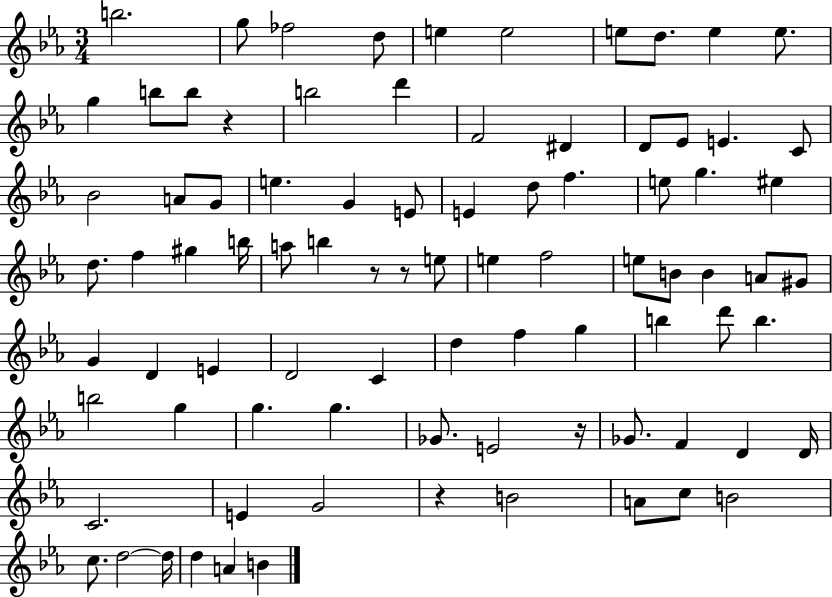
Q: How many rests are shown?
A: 5